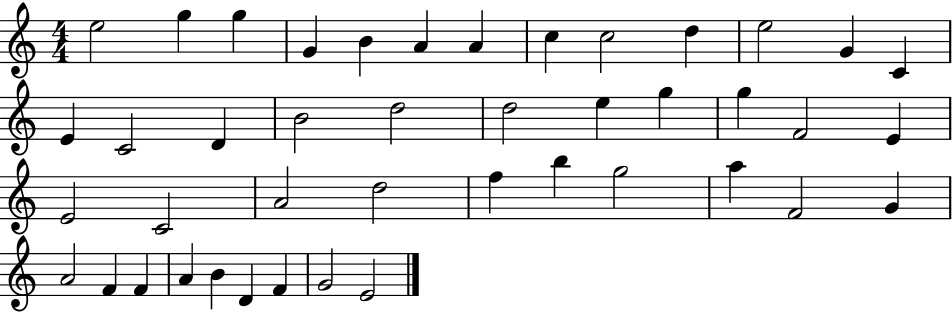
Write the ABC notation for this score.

X:1
T:
M:4/4
L:1/8
K:C
e4 g2 g2 | G2 B2 A2 A2 | c2 c4 d2 | e4 G2 C2 |
E2 C4 D2 | B4 d4 | d4 e2 g2 | g2 F4 E2 |
E4 C4 | A4 d4 | f2 b2 g4 | a2 F4 G2 |
A4 F2 F2 | A2 B2 D2 F2 | G4 E4 |]